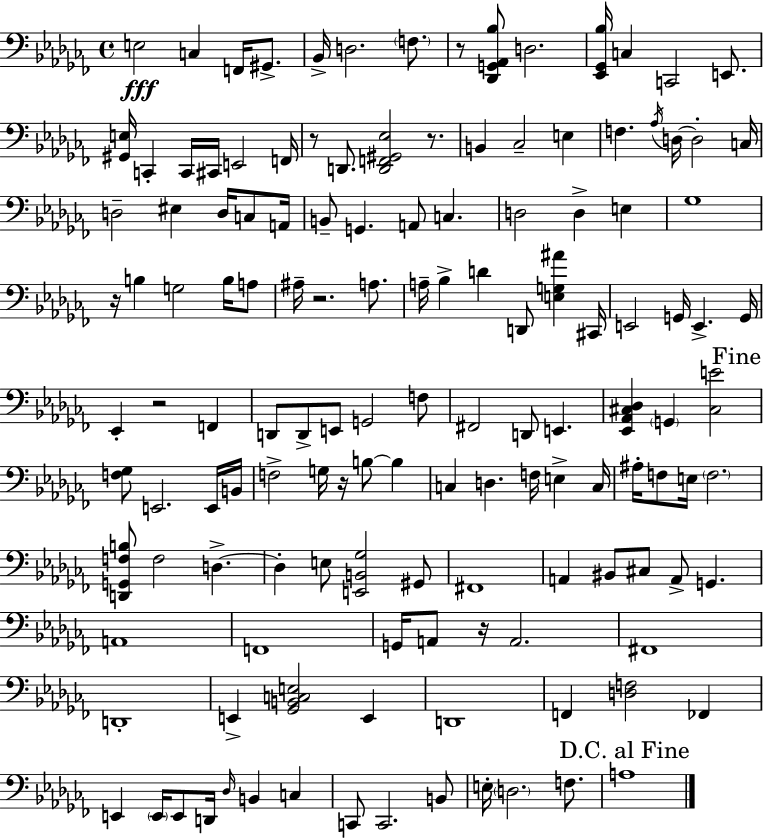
{
  \clef bass
  \time 4/4
  \defaultTimeSignature
  \key aes \minor
  e2\fff c4 f,16 gis,8.-> | bes,16-> d2. \parenthesize f8. | r8 <des, g, aes, bes>8 d2. | <ees, ges, bes>16 c4 c,2 e,8. | \break <gis, e>16 c,4-. c,16 cis,16 e,2 f,16 | r8 d,8. <d, f, gis, ees>2 r8. | b,4 ces2-- e4 | f4. \acciaccatura { aes16 } d16~ d2-. c16 | \break d2-- eis4 d16 c8 a,16 | b,8-- g,4. a,8 c4. | d2 d4-> e4 | ges1 | \break r16 b4 g2 b16 a8 | ais16-- r2. a8. | a16-- bes4-> d'4 d,8 <e g ais'>4 cis,16 | e,2 g,16 e,4.-> g,16 | \break ees,4-. r2 f,4 | d,8 d,8-> e,8 g,2 f8 | fis,2 d,8 e,4. | <ees, aes, cis des>4 \parenthesize g,4 <cis e'>2 | \break \once \override Score.RehearsalMark.break-visibility = #begin-of-line-invisible \once \override Score.RehearsalMark.self-alignment-X = #RIGHT \mark "Fine" <f ges>8 e,2. e,16 b,16 | f2-> g16 r16 b8~ b4 | c4 d4. f16 e4-> c16 | ais16-. f8 e16 \parenthesize f2. | \break <d, g, f b>8 f2 d4.->~ | d4-. e8 <e, b, ges>2 gis,8 | fis,1 | a,4 bis,8 cis8 a,8-> g,4. | \break a,1 | f,1 | g,16 a,8 r16 a,2. | fis,1 | \break d,1-. | e,4-> <ges, b, c e>2 e,4 | d,1 | f,4 <d f>2 fes,4 | \break e,4 \parenthesize e,16 e,8 d,16 \grace { des16 } b,4 c4 | c,8 c,2. b,8 | e16-. \parenthesize d2. f8. | a1 | \break \once \override Score.RehearsalMark.break-visibility = #begin-of-line-invisible \once \override Score.RehearsalMark.self-alignment-X = #RIGHT \mark "D.C. al Fine" \bar "|."
}